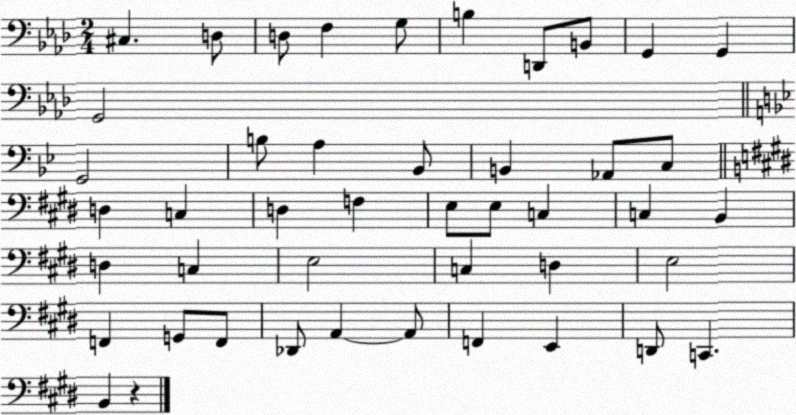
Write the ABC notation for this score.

X:1
T:
M:2/4
L:1/8
K:Ab clef=bass
^C,3 =D, | =D, F,2 G, | =B,2 =D,, =B,, | G,,2 G,,2 |
G,,4 ||
K:Gm clef=bass
G,,4 | =B, A,2 _B,, | =B,,2 _A,, C, ||
K:E clef=bass
=D,2 =C,2 | =D,2 =F,2 | E, E, =C,2 | =C,2 B,,2 |
=D,2 =C,2 | E,4 | =C,2 =D,2 | E,4 |
=F,,2 =G,, =F,, | _D,, A,,2- A,, | =F,,2 E,,2 | =D,, =C,,3 |
B,,2 z2 |]